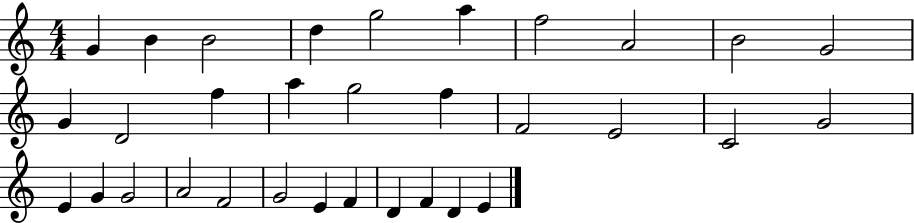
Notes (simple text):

G4/q B4/q B4/h D5/q G5/h A5/q F5/h A4/h B4/h G4/h G4/q D4/h F5/q A5/q G5/h F5/q F4/h E4/h C4/h G4/h E4/q G4/q G4/h A4/h F4/h G4/h E4/q F4/q D4/q F4/q D4/q E4/q